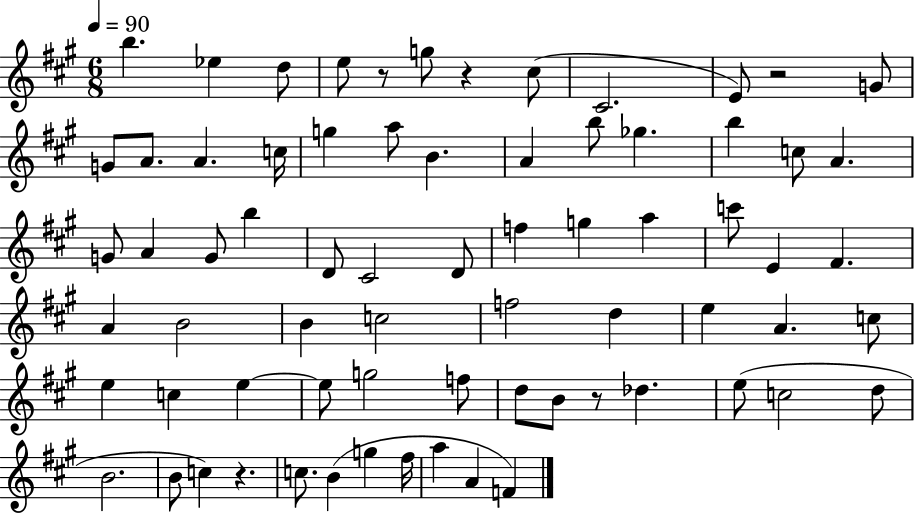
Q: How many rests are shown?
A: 5